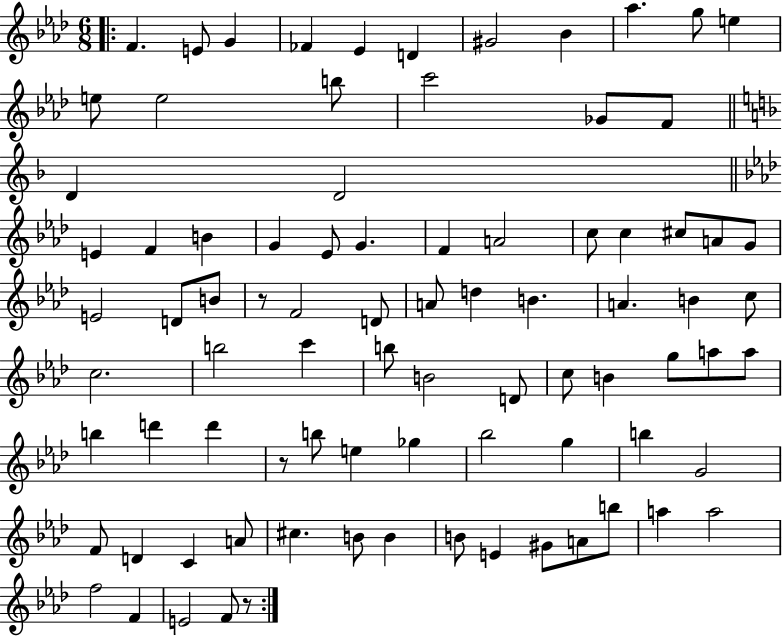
F4/q. E4/e G4/q Fb4/q Eb4/q D4/q G#4/h Bb4/q Ab5/q. G5/e E5/q E5/e E5/h B5/e C6/h Gb4/e F4/e D4/q D4/h E4/q F4/q B4/q G4/q Eb4/e G4/q. F4/q A4/h C5/e C5/q C#5/e A4/e G4/e E4/h D4/e B4/e R/e F4/h D4/e A4/e D5/q B4/q. A4/q. B4/q C5/e C5/h. B5/h C6/q B5/e B4/h D4/e C5/e B4/q G5/e A5/e A5/e B5/q D6/q D6/q R/e B5/e E5/q Gb5/q Bb5/h G5/q B5/q G4/h F4/e D4/q C4/q A4/e C#5/q. B4/e B4/q B4/e E4/q G#4/e A4/e B5/e A5/q A5/h F5/h F4/q E4/h F4/e R/e